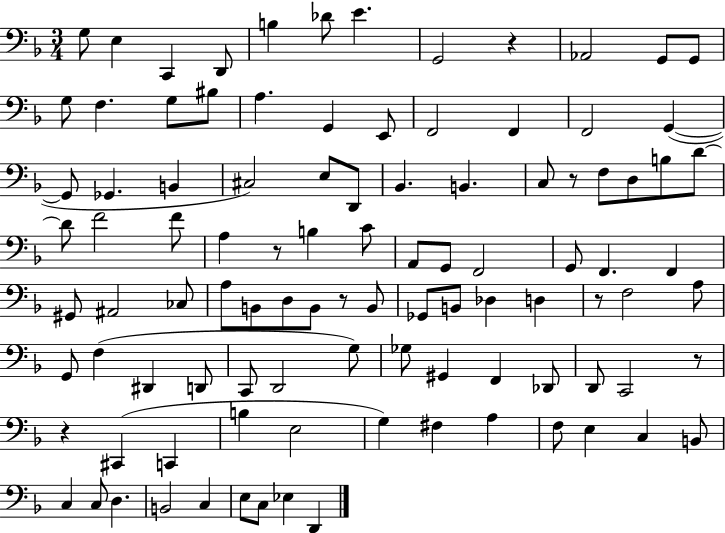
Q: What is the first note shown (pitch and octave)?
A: G3